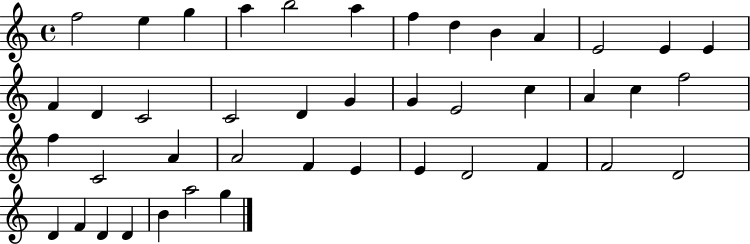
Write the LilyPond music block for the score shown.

{
  \clef treble
  \time 4/4
  \defaultTimeSignature
  \key c \major
  f''2 e''4 g''4 | a''4 b''2 a''4 | f''4 d''4 b'4 a'4 | e'2 e'4 e'4 | \break f'4 d'4 c'2 | c'2 d'4 g'4 | g'4 e'2 c''4 | a'4 c''4 f''2 | \break f''4 c'2 a'4 | a'2 f'4 e'4 | e'4 d'2 f'4 | f'2 d'2 | \break d'4 f'4 d'4 d'4 | b'4 a''2 g''4 | \bar "|."
}